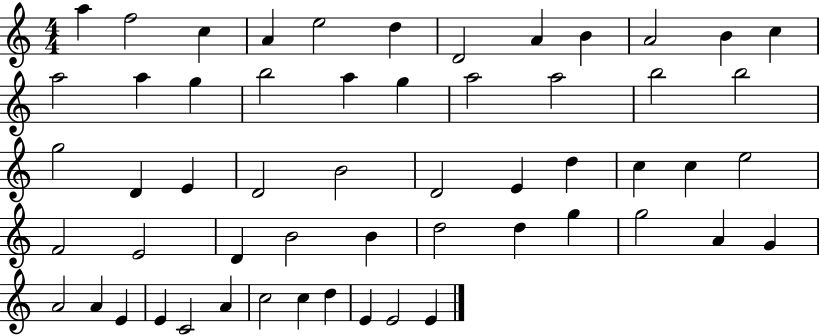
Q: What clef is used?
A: treble